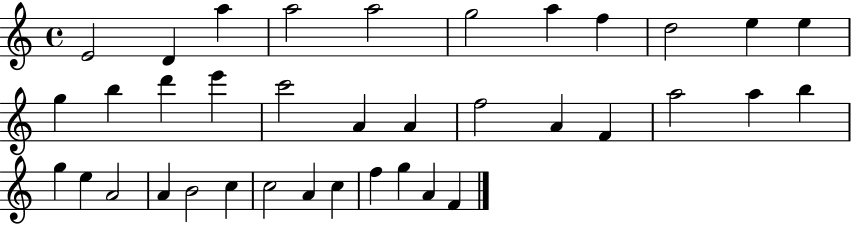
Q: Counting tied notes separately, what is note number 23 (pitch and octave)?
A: A5